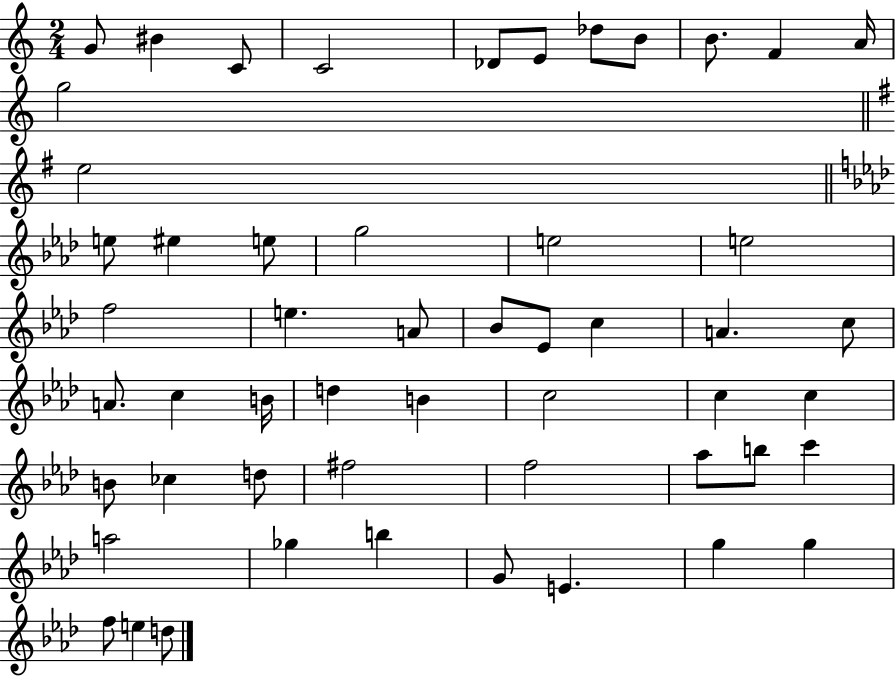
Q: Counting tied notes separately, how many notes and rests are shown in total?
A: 53